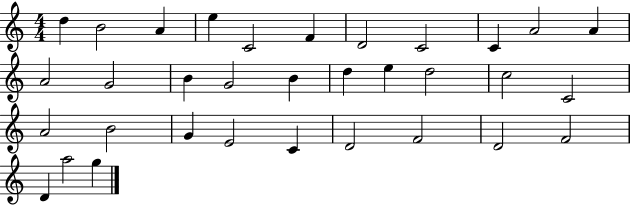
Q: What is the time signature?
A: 4/4